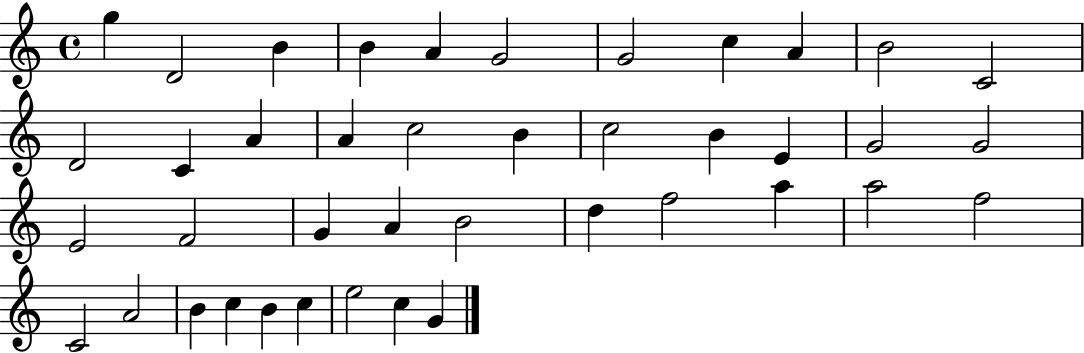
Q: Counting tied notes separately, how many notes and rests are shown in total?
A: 41